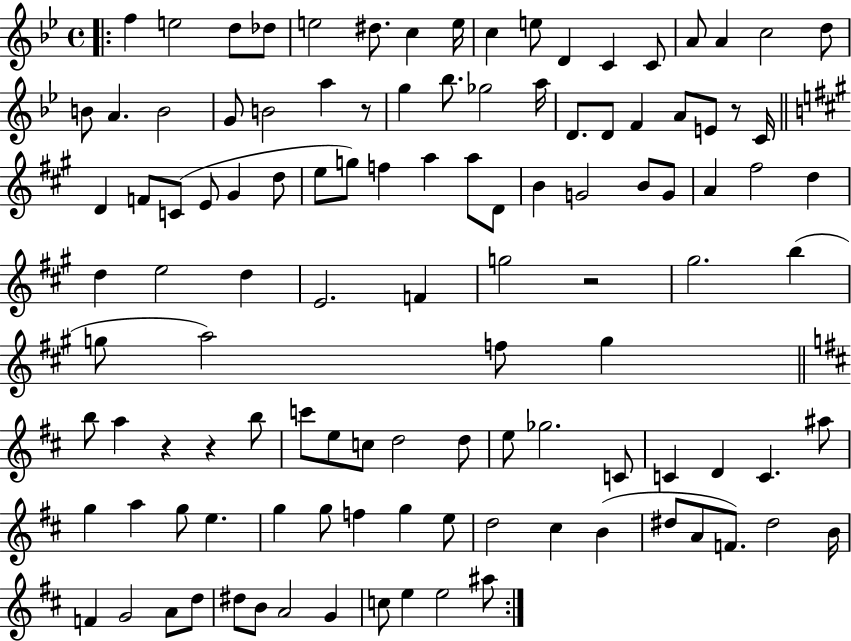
X:1
T:
M:C
L:1/8
K:Bb
|: f2 =e4 d _d | =e4 ^d3/2 c2 =e/2 | c2 =e D2 C2 C | A A2 c4 d |
=B A3 =B4 | G =B4 a2 z | g2 b3/2 _g4 a/2 | D3/2 D F2 A =E z C/2 ||
K:A
D2 =F (=C E G2 d | e =g) =f2 a2 a D | B2 =G4 B =G | A2 f4 d2 |
d2 e4 d2 | E6 =F2 | =g4 z4 | g6 (b2 |
=g a4) =f =g2 ||
K:D
b a2 z2 z2 b | =c' e =c d4 d | e _g6 =C | =C2 D2 =C3 ^a |
g2 a2 g e3 | g2 g =f2 g2 e | d4 c2 (B2 | ^d A =F3/2) ^d4 B/2 |
=F2 G4 A d | ^d B A4 G2 | =c e2 e4 ^a :|